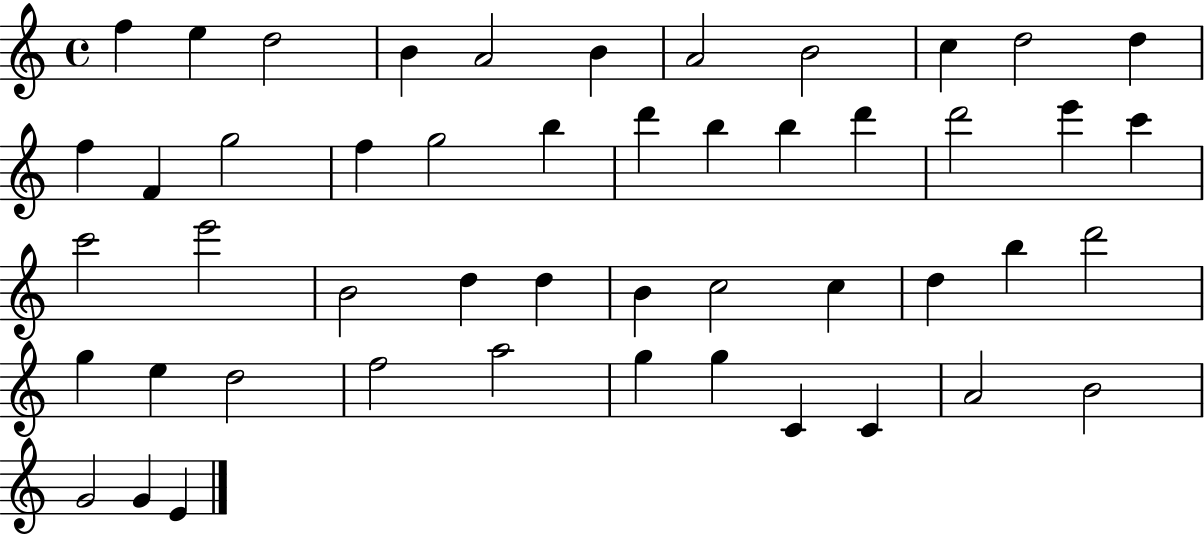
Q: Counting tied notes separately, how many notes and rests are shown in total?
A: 49